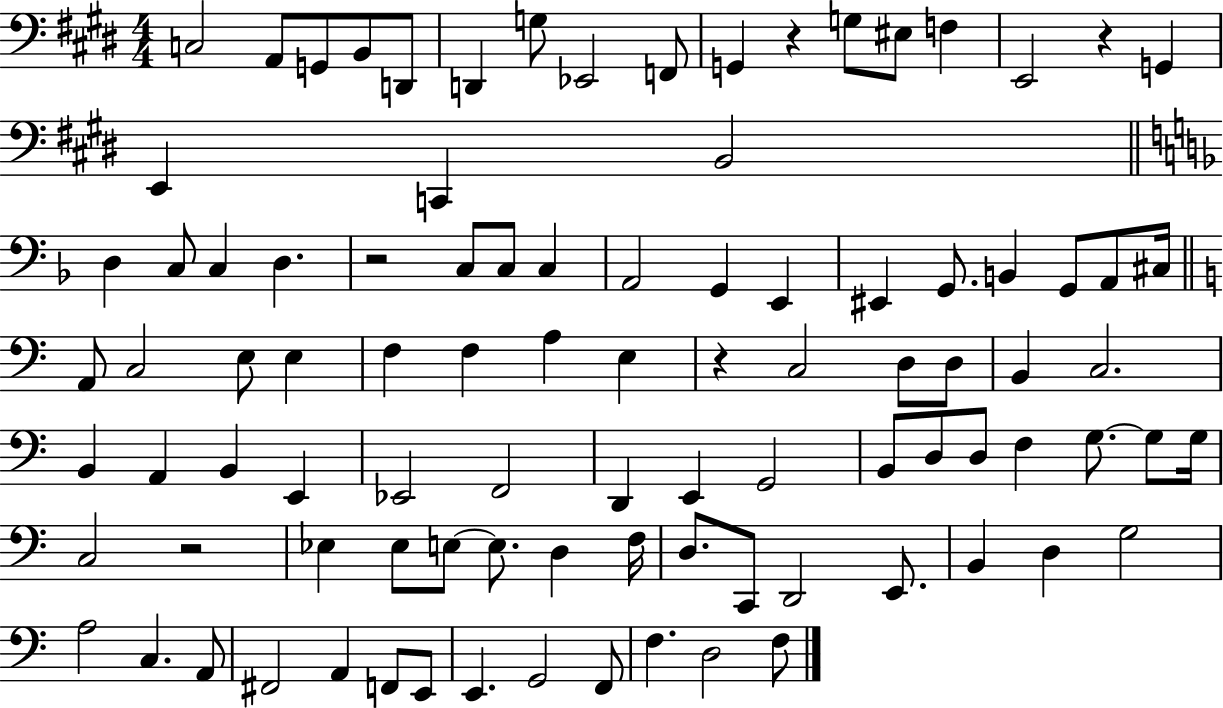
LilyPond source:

{
  \clef bass
  \numericTimeSignature
  \time 4/4
  \key e \major
  c2 a,8 g,8 b,8 d,8 | d,4 g8 ees,2 f,8 | g,4 r4 g8 eis8 f4 | e,2 r4 g,4 | \break e,4 c,4 b,2 | \bar "||" \break \key f \major d4 c8 c4 d4. | r2 c8 c8 c4 | a,2 g,4 e,4 | eis,4 g,8. b,4 g,8 a,8 cis16 | \break \bar "||" \break \key c \major a,8 c2 e8 e4 | f4 f4 a4 e4 | r4 c2 d8 d8 | b,4 c2. | \break b,4 a,4 b,4 e,4 | ees,2 f,2 | d,4 e,4 g,2 | b,8 d8 d8 f4 g8.~ g8 g16 | \break c2 r2 | ees4 ees8 e8~ e8. d4 f16 | d8. c,8 d,2 e,8. | b,4 d4 g2 | \break a2 c4. a,8 | fis,2 a,4 f,8 e,8 | e,4. g,2 f,8 | f4. d2 f8 | \break \bar "|."
}